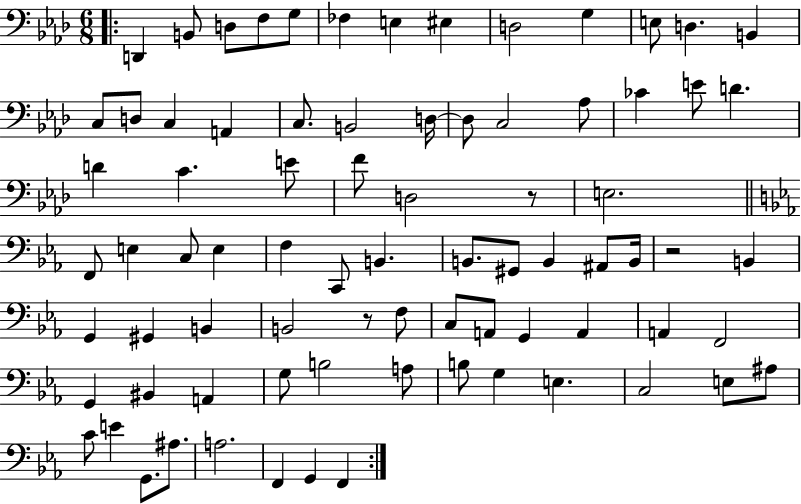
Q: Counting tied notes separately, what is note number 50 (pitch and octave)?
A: F3